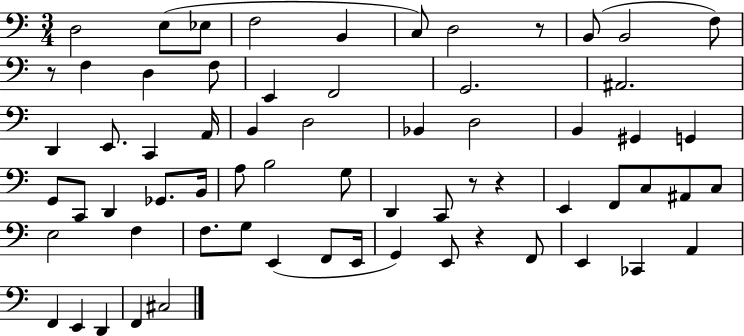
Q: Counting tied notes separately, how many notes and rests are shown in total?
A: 66